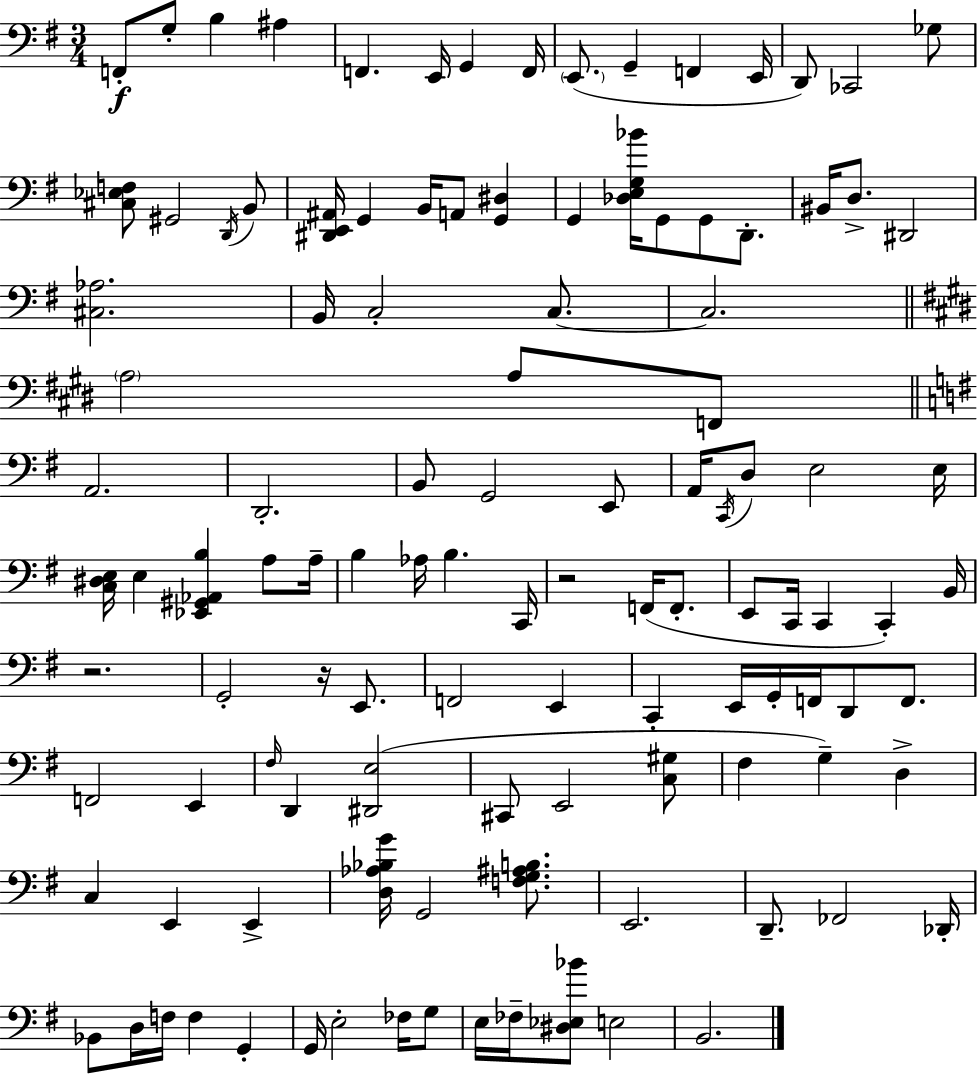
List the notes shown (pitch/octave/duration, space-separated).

F2/e G3/e B3/q A#3/q F2/q. E2/s G2/q F2/s E2/e. G2/q F2/q E2/s D2/e Cb2/h Gb3/e [C#3,Eb3,F3]/e G#2/h {D2/s} B2/e [D#2,E2,A#2]/s G2/q B2/s A2/e [G2,D#3]/q G2/q [Db3,E3,G3,Bb4]/s G2/e G2/e D2/e. B#2/s D3/e. D#2/h [C#3,Ab3]/h. B2/s C3/h C3/e. C3/h. A3/h A3/e F2/e A2/h. D2/h. B2/e G2/h E2/e A2/s {C2/s} D3/e E3/h E3/s [C3,D#3,E3]/s E3/q [Eb2,G#2,Ab2,B3]/q A3/e A3/s B3/q Ab3/s B3/q. C2/s R/h F2/s F2/e. E2/e C2/s C2/q C2/q B2/s R/h. G2/h R/s E2/e. F2/h E2/q C2/q E2/s G2/s F2/s D2/e F2/e. F2/h E2/q {F#3/s} D2/q [D#2,E3]/h C#2/e E2/h [C3,G#3]/e F#3/q G3/q D3/q C3/q E2/q E2/q [D3,Ab3,Bb3,G4]/s G2/h [F3,G3,A#3,B3]/e. E2/h. D2/e. Fb2/h Db2/s Bb2/e D3/s F3/s F3/q G2/q G2/s E3/h Fb3/s G3/e E3/s Fb3/s [D#3,Eb3,Bb4]/e E3/h B2/h.